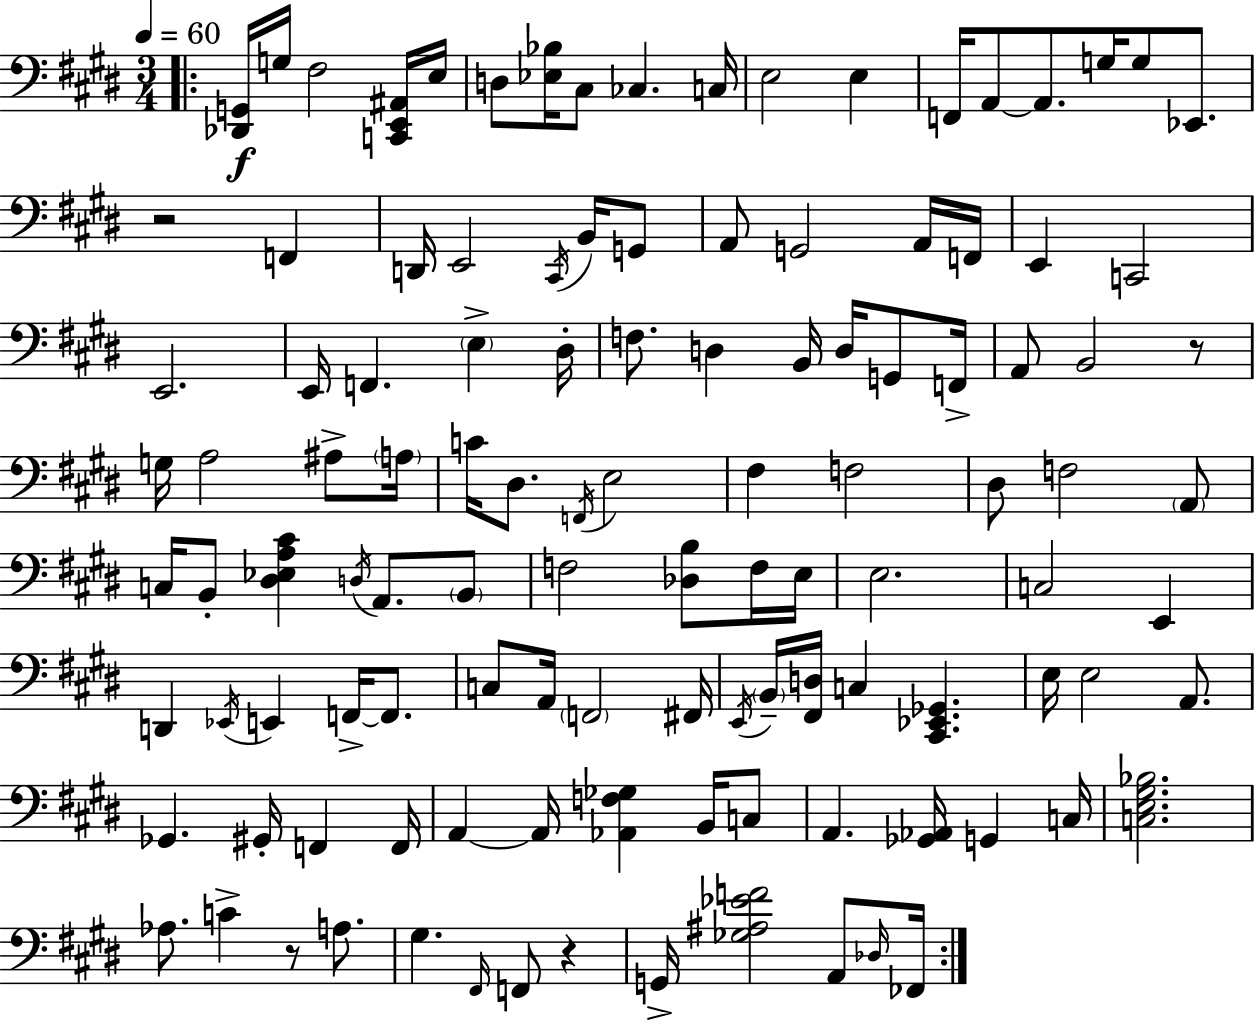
X:1
T:
M:3/4
L:1/8
Q:1/4=60
K:E clef=bass
|: !f![_D,,=G,,]/2 =G,/2 F,4 [=C,,E,,^A,,]/2 E,/2 | =D, [_E,_B,]/2 C, _C,3 =C,/2 | E,4 E,2 | =F,,/2 A,,- A,,3/2 =G,/2 =G, _E,,3/2 |
z4 =F,,2 | =D,,/2 E,,4 {/C,,/2} B,,/2 =G,, | A,, =G,,4 A,,/2 =F,,/2 | E,,2 =C,,4 |
E,,6 | E,,/2 =F,,3 !accent!E,2 .D,/2 | =F,3/2 =D,2 B,,/2 =D,/2 =G,, !accent!=F,,/2 | A,, B,,4 z |
=G,/2 A,4 !accent!^A, =A,/2 | =C/2 D,3/2 {/=F,,/2} E,4 | F,2 =F,4 | D, =F,4 A,, |
=C,/2 .B,, [D,_E,A,^C]2 {/=D,/2} A,,3/2 B,, | =F,4 [_D,B,] =F,/2 E,/2 | E,6 | =C,4 E,,2 |
=D,,2 {/_E,,/2} =E,,2 !accent!=F,,/2- =F,,3/2 | =C, A,,/2 =F,,4 ^F,,/2 | {/E,,/2} !tenuto!B,,/2 [F,,=D,]/2 =C,2 [^C,,_E,,_G,,]3 | E,/2 E,4 A,,3/2 |
_G,,3 .^G,,/2 =F,,2 =F,,/2 | A,,2- A,,/2 [_A,,=F,_G,]2 B,,/2 =C, | A,,3 [_G,,_A,,]/2 =G,,2 =C,/2 | [=C,E,G,_B,]6 |
_A,3/2 !accent!=C2 z =A,3/2 | G,3 {F,,/2} =F,, z2 | !accent!=G,,/2 [_G,^A,_E=F]4 =A,, {_D,/2} _F,,/2 :|